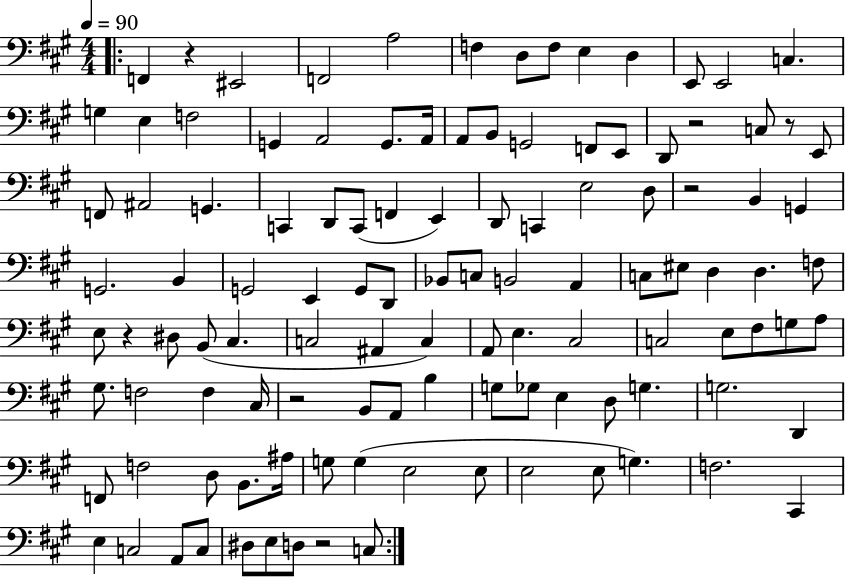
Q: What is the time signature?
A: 4/4